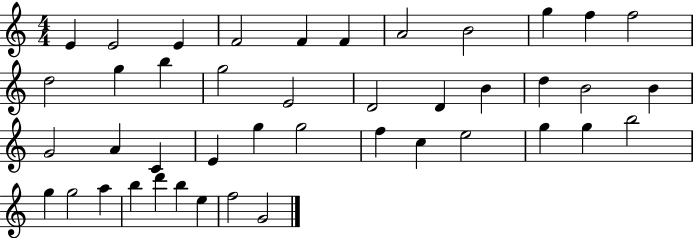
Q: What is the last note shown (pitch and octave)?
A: G4